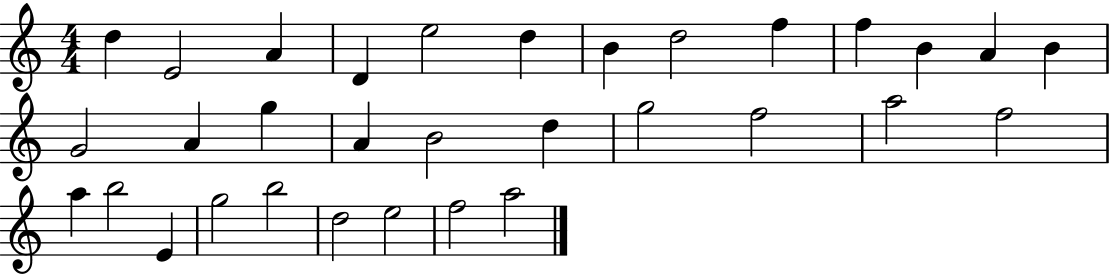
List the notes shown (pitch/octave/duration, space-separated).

D5/q E4/h A4/q D4/q E5/h D5/q B4/q D5/h F5/q F5/q B4/q A4/q B4/q G4/h A4/q G5/q A4/q B4/h D5/q G5/h F5/h A5/h F5/h A5/q B5/h E4/q G5/h B5/h D5/h E5/h F5/h A5/h